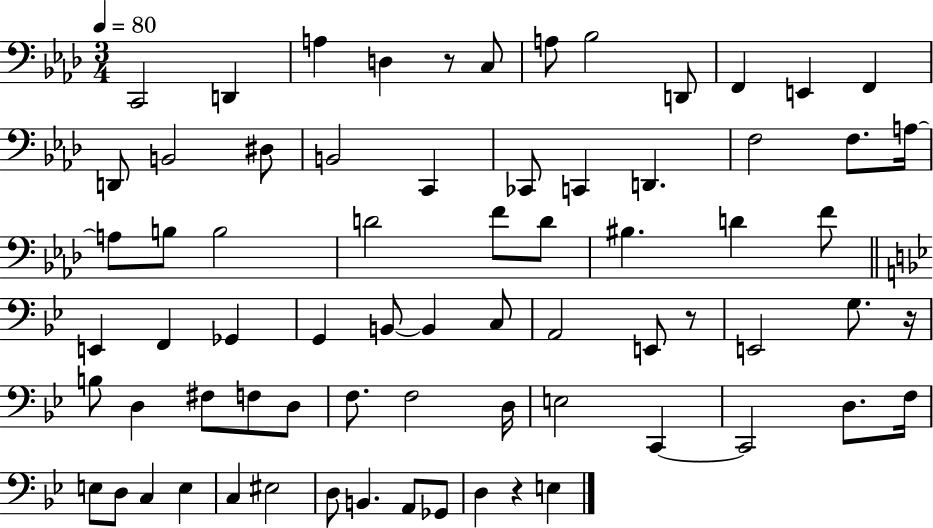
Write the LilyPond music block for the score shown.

{
  \clef bass
  \numericTimeSignature
  \time 3/4
  \key aes \major
  \tempo 4 = 80
  c,2 d,4 | a4 d4 r8 c8 | a8 bes2 d,8 | f,4 e,4 f,4 | \break d,8 b,2 dis8 | b,2 c,4 | ces,8 c,4 d,4. | f2 f8. a16~ | \break a8 b8 b2 | d'2 f'8 d'8 | bis4. d'4 f'8 | \bar "||" \break \key bes \major e,4 f,4 ges,4 | g,4 b,8~ b,4 c8 | a,2 e,8 r8 | e,2 g8. r16 | \break b8 d4 fis8 f8 d8 | f8. f2 d16 | e2 c,4~ | c,2 d8. f16 | \break e8 d8 c4 e4 | c4 eis2 | d8 b,4. a,8 ges,8 | d4 r4 e4 | \break \bar "|."
}